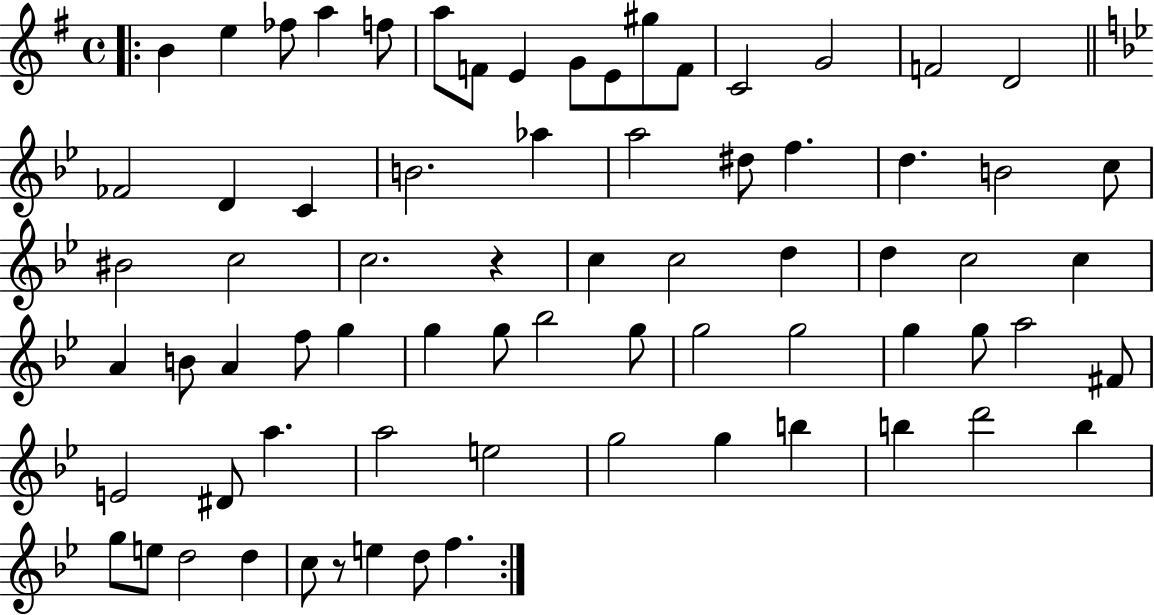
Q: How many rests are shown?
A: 2